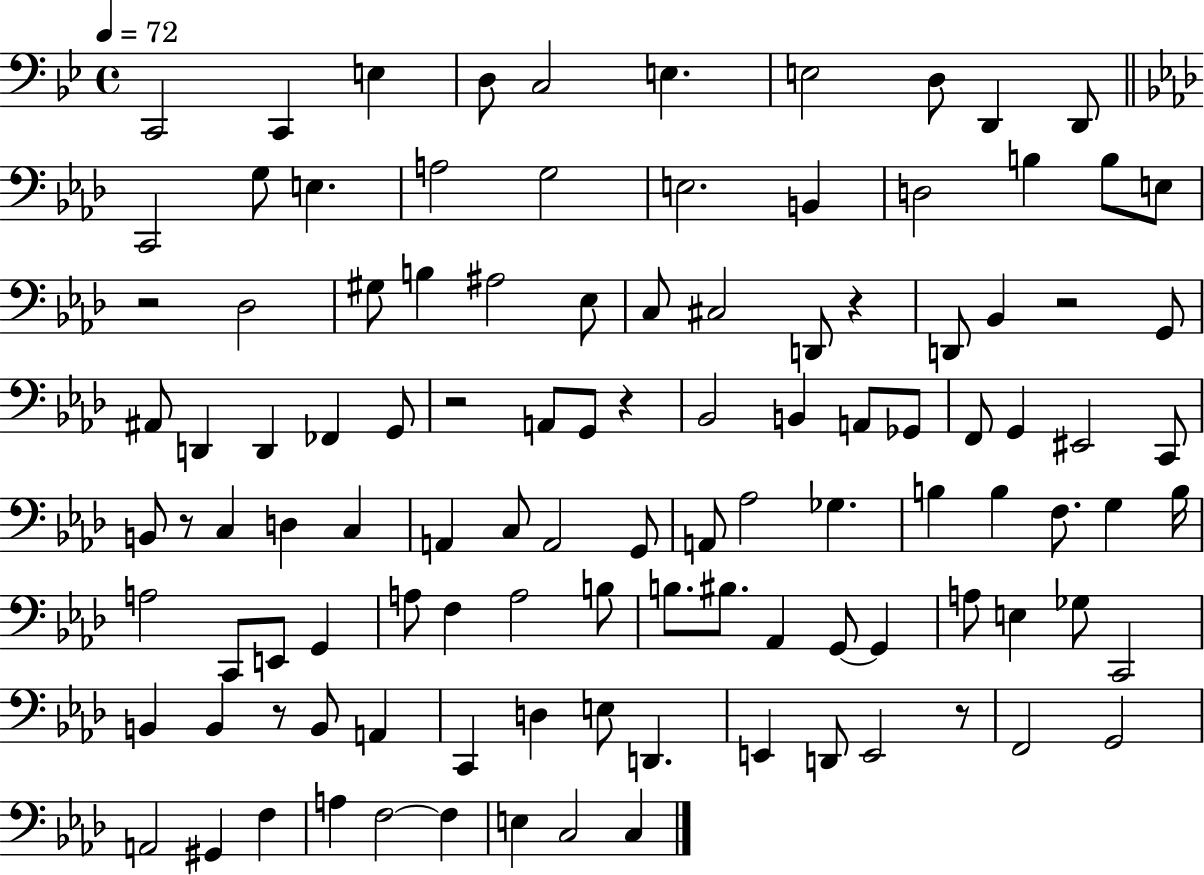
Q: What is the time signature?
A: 4/4